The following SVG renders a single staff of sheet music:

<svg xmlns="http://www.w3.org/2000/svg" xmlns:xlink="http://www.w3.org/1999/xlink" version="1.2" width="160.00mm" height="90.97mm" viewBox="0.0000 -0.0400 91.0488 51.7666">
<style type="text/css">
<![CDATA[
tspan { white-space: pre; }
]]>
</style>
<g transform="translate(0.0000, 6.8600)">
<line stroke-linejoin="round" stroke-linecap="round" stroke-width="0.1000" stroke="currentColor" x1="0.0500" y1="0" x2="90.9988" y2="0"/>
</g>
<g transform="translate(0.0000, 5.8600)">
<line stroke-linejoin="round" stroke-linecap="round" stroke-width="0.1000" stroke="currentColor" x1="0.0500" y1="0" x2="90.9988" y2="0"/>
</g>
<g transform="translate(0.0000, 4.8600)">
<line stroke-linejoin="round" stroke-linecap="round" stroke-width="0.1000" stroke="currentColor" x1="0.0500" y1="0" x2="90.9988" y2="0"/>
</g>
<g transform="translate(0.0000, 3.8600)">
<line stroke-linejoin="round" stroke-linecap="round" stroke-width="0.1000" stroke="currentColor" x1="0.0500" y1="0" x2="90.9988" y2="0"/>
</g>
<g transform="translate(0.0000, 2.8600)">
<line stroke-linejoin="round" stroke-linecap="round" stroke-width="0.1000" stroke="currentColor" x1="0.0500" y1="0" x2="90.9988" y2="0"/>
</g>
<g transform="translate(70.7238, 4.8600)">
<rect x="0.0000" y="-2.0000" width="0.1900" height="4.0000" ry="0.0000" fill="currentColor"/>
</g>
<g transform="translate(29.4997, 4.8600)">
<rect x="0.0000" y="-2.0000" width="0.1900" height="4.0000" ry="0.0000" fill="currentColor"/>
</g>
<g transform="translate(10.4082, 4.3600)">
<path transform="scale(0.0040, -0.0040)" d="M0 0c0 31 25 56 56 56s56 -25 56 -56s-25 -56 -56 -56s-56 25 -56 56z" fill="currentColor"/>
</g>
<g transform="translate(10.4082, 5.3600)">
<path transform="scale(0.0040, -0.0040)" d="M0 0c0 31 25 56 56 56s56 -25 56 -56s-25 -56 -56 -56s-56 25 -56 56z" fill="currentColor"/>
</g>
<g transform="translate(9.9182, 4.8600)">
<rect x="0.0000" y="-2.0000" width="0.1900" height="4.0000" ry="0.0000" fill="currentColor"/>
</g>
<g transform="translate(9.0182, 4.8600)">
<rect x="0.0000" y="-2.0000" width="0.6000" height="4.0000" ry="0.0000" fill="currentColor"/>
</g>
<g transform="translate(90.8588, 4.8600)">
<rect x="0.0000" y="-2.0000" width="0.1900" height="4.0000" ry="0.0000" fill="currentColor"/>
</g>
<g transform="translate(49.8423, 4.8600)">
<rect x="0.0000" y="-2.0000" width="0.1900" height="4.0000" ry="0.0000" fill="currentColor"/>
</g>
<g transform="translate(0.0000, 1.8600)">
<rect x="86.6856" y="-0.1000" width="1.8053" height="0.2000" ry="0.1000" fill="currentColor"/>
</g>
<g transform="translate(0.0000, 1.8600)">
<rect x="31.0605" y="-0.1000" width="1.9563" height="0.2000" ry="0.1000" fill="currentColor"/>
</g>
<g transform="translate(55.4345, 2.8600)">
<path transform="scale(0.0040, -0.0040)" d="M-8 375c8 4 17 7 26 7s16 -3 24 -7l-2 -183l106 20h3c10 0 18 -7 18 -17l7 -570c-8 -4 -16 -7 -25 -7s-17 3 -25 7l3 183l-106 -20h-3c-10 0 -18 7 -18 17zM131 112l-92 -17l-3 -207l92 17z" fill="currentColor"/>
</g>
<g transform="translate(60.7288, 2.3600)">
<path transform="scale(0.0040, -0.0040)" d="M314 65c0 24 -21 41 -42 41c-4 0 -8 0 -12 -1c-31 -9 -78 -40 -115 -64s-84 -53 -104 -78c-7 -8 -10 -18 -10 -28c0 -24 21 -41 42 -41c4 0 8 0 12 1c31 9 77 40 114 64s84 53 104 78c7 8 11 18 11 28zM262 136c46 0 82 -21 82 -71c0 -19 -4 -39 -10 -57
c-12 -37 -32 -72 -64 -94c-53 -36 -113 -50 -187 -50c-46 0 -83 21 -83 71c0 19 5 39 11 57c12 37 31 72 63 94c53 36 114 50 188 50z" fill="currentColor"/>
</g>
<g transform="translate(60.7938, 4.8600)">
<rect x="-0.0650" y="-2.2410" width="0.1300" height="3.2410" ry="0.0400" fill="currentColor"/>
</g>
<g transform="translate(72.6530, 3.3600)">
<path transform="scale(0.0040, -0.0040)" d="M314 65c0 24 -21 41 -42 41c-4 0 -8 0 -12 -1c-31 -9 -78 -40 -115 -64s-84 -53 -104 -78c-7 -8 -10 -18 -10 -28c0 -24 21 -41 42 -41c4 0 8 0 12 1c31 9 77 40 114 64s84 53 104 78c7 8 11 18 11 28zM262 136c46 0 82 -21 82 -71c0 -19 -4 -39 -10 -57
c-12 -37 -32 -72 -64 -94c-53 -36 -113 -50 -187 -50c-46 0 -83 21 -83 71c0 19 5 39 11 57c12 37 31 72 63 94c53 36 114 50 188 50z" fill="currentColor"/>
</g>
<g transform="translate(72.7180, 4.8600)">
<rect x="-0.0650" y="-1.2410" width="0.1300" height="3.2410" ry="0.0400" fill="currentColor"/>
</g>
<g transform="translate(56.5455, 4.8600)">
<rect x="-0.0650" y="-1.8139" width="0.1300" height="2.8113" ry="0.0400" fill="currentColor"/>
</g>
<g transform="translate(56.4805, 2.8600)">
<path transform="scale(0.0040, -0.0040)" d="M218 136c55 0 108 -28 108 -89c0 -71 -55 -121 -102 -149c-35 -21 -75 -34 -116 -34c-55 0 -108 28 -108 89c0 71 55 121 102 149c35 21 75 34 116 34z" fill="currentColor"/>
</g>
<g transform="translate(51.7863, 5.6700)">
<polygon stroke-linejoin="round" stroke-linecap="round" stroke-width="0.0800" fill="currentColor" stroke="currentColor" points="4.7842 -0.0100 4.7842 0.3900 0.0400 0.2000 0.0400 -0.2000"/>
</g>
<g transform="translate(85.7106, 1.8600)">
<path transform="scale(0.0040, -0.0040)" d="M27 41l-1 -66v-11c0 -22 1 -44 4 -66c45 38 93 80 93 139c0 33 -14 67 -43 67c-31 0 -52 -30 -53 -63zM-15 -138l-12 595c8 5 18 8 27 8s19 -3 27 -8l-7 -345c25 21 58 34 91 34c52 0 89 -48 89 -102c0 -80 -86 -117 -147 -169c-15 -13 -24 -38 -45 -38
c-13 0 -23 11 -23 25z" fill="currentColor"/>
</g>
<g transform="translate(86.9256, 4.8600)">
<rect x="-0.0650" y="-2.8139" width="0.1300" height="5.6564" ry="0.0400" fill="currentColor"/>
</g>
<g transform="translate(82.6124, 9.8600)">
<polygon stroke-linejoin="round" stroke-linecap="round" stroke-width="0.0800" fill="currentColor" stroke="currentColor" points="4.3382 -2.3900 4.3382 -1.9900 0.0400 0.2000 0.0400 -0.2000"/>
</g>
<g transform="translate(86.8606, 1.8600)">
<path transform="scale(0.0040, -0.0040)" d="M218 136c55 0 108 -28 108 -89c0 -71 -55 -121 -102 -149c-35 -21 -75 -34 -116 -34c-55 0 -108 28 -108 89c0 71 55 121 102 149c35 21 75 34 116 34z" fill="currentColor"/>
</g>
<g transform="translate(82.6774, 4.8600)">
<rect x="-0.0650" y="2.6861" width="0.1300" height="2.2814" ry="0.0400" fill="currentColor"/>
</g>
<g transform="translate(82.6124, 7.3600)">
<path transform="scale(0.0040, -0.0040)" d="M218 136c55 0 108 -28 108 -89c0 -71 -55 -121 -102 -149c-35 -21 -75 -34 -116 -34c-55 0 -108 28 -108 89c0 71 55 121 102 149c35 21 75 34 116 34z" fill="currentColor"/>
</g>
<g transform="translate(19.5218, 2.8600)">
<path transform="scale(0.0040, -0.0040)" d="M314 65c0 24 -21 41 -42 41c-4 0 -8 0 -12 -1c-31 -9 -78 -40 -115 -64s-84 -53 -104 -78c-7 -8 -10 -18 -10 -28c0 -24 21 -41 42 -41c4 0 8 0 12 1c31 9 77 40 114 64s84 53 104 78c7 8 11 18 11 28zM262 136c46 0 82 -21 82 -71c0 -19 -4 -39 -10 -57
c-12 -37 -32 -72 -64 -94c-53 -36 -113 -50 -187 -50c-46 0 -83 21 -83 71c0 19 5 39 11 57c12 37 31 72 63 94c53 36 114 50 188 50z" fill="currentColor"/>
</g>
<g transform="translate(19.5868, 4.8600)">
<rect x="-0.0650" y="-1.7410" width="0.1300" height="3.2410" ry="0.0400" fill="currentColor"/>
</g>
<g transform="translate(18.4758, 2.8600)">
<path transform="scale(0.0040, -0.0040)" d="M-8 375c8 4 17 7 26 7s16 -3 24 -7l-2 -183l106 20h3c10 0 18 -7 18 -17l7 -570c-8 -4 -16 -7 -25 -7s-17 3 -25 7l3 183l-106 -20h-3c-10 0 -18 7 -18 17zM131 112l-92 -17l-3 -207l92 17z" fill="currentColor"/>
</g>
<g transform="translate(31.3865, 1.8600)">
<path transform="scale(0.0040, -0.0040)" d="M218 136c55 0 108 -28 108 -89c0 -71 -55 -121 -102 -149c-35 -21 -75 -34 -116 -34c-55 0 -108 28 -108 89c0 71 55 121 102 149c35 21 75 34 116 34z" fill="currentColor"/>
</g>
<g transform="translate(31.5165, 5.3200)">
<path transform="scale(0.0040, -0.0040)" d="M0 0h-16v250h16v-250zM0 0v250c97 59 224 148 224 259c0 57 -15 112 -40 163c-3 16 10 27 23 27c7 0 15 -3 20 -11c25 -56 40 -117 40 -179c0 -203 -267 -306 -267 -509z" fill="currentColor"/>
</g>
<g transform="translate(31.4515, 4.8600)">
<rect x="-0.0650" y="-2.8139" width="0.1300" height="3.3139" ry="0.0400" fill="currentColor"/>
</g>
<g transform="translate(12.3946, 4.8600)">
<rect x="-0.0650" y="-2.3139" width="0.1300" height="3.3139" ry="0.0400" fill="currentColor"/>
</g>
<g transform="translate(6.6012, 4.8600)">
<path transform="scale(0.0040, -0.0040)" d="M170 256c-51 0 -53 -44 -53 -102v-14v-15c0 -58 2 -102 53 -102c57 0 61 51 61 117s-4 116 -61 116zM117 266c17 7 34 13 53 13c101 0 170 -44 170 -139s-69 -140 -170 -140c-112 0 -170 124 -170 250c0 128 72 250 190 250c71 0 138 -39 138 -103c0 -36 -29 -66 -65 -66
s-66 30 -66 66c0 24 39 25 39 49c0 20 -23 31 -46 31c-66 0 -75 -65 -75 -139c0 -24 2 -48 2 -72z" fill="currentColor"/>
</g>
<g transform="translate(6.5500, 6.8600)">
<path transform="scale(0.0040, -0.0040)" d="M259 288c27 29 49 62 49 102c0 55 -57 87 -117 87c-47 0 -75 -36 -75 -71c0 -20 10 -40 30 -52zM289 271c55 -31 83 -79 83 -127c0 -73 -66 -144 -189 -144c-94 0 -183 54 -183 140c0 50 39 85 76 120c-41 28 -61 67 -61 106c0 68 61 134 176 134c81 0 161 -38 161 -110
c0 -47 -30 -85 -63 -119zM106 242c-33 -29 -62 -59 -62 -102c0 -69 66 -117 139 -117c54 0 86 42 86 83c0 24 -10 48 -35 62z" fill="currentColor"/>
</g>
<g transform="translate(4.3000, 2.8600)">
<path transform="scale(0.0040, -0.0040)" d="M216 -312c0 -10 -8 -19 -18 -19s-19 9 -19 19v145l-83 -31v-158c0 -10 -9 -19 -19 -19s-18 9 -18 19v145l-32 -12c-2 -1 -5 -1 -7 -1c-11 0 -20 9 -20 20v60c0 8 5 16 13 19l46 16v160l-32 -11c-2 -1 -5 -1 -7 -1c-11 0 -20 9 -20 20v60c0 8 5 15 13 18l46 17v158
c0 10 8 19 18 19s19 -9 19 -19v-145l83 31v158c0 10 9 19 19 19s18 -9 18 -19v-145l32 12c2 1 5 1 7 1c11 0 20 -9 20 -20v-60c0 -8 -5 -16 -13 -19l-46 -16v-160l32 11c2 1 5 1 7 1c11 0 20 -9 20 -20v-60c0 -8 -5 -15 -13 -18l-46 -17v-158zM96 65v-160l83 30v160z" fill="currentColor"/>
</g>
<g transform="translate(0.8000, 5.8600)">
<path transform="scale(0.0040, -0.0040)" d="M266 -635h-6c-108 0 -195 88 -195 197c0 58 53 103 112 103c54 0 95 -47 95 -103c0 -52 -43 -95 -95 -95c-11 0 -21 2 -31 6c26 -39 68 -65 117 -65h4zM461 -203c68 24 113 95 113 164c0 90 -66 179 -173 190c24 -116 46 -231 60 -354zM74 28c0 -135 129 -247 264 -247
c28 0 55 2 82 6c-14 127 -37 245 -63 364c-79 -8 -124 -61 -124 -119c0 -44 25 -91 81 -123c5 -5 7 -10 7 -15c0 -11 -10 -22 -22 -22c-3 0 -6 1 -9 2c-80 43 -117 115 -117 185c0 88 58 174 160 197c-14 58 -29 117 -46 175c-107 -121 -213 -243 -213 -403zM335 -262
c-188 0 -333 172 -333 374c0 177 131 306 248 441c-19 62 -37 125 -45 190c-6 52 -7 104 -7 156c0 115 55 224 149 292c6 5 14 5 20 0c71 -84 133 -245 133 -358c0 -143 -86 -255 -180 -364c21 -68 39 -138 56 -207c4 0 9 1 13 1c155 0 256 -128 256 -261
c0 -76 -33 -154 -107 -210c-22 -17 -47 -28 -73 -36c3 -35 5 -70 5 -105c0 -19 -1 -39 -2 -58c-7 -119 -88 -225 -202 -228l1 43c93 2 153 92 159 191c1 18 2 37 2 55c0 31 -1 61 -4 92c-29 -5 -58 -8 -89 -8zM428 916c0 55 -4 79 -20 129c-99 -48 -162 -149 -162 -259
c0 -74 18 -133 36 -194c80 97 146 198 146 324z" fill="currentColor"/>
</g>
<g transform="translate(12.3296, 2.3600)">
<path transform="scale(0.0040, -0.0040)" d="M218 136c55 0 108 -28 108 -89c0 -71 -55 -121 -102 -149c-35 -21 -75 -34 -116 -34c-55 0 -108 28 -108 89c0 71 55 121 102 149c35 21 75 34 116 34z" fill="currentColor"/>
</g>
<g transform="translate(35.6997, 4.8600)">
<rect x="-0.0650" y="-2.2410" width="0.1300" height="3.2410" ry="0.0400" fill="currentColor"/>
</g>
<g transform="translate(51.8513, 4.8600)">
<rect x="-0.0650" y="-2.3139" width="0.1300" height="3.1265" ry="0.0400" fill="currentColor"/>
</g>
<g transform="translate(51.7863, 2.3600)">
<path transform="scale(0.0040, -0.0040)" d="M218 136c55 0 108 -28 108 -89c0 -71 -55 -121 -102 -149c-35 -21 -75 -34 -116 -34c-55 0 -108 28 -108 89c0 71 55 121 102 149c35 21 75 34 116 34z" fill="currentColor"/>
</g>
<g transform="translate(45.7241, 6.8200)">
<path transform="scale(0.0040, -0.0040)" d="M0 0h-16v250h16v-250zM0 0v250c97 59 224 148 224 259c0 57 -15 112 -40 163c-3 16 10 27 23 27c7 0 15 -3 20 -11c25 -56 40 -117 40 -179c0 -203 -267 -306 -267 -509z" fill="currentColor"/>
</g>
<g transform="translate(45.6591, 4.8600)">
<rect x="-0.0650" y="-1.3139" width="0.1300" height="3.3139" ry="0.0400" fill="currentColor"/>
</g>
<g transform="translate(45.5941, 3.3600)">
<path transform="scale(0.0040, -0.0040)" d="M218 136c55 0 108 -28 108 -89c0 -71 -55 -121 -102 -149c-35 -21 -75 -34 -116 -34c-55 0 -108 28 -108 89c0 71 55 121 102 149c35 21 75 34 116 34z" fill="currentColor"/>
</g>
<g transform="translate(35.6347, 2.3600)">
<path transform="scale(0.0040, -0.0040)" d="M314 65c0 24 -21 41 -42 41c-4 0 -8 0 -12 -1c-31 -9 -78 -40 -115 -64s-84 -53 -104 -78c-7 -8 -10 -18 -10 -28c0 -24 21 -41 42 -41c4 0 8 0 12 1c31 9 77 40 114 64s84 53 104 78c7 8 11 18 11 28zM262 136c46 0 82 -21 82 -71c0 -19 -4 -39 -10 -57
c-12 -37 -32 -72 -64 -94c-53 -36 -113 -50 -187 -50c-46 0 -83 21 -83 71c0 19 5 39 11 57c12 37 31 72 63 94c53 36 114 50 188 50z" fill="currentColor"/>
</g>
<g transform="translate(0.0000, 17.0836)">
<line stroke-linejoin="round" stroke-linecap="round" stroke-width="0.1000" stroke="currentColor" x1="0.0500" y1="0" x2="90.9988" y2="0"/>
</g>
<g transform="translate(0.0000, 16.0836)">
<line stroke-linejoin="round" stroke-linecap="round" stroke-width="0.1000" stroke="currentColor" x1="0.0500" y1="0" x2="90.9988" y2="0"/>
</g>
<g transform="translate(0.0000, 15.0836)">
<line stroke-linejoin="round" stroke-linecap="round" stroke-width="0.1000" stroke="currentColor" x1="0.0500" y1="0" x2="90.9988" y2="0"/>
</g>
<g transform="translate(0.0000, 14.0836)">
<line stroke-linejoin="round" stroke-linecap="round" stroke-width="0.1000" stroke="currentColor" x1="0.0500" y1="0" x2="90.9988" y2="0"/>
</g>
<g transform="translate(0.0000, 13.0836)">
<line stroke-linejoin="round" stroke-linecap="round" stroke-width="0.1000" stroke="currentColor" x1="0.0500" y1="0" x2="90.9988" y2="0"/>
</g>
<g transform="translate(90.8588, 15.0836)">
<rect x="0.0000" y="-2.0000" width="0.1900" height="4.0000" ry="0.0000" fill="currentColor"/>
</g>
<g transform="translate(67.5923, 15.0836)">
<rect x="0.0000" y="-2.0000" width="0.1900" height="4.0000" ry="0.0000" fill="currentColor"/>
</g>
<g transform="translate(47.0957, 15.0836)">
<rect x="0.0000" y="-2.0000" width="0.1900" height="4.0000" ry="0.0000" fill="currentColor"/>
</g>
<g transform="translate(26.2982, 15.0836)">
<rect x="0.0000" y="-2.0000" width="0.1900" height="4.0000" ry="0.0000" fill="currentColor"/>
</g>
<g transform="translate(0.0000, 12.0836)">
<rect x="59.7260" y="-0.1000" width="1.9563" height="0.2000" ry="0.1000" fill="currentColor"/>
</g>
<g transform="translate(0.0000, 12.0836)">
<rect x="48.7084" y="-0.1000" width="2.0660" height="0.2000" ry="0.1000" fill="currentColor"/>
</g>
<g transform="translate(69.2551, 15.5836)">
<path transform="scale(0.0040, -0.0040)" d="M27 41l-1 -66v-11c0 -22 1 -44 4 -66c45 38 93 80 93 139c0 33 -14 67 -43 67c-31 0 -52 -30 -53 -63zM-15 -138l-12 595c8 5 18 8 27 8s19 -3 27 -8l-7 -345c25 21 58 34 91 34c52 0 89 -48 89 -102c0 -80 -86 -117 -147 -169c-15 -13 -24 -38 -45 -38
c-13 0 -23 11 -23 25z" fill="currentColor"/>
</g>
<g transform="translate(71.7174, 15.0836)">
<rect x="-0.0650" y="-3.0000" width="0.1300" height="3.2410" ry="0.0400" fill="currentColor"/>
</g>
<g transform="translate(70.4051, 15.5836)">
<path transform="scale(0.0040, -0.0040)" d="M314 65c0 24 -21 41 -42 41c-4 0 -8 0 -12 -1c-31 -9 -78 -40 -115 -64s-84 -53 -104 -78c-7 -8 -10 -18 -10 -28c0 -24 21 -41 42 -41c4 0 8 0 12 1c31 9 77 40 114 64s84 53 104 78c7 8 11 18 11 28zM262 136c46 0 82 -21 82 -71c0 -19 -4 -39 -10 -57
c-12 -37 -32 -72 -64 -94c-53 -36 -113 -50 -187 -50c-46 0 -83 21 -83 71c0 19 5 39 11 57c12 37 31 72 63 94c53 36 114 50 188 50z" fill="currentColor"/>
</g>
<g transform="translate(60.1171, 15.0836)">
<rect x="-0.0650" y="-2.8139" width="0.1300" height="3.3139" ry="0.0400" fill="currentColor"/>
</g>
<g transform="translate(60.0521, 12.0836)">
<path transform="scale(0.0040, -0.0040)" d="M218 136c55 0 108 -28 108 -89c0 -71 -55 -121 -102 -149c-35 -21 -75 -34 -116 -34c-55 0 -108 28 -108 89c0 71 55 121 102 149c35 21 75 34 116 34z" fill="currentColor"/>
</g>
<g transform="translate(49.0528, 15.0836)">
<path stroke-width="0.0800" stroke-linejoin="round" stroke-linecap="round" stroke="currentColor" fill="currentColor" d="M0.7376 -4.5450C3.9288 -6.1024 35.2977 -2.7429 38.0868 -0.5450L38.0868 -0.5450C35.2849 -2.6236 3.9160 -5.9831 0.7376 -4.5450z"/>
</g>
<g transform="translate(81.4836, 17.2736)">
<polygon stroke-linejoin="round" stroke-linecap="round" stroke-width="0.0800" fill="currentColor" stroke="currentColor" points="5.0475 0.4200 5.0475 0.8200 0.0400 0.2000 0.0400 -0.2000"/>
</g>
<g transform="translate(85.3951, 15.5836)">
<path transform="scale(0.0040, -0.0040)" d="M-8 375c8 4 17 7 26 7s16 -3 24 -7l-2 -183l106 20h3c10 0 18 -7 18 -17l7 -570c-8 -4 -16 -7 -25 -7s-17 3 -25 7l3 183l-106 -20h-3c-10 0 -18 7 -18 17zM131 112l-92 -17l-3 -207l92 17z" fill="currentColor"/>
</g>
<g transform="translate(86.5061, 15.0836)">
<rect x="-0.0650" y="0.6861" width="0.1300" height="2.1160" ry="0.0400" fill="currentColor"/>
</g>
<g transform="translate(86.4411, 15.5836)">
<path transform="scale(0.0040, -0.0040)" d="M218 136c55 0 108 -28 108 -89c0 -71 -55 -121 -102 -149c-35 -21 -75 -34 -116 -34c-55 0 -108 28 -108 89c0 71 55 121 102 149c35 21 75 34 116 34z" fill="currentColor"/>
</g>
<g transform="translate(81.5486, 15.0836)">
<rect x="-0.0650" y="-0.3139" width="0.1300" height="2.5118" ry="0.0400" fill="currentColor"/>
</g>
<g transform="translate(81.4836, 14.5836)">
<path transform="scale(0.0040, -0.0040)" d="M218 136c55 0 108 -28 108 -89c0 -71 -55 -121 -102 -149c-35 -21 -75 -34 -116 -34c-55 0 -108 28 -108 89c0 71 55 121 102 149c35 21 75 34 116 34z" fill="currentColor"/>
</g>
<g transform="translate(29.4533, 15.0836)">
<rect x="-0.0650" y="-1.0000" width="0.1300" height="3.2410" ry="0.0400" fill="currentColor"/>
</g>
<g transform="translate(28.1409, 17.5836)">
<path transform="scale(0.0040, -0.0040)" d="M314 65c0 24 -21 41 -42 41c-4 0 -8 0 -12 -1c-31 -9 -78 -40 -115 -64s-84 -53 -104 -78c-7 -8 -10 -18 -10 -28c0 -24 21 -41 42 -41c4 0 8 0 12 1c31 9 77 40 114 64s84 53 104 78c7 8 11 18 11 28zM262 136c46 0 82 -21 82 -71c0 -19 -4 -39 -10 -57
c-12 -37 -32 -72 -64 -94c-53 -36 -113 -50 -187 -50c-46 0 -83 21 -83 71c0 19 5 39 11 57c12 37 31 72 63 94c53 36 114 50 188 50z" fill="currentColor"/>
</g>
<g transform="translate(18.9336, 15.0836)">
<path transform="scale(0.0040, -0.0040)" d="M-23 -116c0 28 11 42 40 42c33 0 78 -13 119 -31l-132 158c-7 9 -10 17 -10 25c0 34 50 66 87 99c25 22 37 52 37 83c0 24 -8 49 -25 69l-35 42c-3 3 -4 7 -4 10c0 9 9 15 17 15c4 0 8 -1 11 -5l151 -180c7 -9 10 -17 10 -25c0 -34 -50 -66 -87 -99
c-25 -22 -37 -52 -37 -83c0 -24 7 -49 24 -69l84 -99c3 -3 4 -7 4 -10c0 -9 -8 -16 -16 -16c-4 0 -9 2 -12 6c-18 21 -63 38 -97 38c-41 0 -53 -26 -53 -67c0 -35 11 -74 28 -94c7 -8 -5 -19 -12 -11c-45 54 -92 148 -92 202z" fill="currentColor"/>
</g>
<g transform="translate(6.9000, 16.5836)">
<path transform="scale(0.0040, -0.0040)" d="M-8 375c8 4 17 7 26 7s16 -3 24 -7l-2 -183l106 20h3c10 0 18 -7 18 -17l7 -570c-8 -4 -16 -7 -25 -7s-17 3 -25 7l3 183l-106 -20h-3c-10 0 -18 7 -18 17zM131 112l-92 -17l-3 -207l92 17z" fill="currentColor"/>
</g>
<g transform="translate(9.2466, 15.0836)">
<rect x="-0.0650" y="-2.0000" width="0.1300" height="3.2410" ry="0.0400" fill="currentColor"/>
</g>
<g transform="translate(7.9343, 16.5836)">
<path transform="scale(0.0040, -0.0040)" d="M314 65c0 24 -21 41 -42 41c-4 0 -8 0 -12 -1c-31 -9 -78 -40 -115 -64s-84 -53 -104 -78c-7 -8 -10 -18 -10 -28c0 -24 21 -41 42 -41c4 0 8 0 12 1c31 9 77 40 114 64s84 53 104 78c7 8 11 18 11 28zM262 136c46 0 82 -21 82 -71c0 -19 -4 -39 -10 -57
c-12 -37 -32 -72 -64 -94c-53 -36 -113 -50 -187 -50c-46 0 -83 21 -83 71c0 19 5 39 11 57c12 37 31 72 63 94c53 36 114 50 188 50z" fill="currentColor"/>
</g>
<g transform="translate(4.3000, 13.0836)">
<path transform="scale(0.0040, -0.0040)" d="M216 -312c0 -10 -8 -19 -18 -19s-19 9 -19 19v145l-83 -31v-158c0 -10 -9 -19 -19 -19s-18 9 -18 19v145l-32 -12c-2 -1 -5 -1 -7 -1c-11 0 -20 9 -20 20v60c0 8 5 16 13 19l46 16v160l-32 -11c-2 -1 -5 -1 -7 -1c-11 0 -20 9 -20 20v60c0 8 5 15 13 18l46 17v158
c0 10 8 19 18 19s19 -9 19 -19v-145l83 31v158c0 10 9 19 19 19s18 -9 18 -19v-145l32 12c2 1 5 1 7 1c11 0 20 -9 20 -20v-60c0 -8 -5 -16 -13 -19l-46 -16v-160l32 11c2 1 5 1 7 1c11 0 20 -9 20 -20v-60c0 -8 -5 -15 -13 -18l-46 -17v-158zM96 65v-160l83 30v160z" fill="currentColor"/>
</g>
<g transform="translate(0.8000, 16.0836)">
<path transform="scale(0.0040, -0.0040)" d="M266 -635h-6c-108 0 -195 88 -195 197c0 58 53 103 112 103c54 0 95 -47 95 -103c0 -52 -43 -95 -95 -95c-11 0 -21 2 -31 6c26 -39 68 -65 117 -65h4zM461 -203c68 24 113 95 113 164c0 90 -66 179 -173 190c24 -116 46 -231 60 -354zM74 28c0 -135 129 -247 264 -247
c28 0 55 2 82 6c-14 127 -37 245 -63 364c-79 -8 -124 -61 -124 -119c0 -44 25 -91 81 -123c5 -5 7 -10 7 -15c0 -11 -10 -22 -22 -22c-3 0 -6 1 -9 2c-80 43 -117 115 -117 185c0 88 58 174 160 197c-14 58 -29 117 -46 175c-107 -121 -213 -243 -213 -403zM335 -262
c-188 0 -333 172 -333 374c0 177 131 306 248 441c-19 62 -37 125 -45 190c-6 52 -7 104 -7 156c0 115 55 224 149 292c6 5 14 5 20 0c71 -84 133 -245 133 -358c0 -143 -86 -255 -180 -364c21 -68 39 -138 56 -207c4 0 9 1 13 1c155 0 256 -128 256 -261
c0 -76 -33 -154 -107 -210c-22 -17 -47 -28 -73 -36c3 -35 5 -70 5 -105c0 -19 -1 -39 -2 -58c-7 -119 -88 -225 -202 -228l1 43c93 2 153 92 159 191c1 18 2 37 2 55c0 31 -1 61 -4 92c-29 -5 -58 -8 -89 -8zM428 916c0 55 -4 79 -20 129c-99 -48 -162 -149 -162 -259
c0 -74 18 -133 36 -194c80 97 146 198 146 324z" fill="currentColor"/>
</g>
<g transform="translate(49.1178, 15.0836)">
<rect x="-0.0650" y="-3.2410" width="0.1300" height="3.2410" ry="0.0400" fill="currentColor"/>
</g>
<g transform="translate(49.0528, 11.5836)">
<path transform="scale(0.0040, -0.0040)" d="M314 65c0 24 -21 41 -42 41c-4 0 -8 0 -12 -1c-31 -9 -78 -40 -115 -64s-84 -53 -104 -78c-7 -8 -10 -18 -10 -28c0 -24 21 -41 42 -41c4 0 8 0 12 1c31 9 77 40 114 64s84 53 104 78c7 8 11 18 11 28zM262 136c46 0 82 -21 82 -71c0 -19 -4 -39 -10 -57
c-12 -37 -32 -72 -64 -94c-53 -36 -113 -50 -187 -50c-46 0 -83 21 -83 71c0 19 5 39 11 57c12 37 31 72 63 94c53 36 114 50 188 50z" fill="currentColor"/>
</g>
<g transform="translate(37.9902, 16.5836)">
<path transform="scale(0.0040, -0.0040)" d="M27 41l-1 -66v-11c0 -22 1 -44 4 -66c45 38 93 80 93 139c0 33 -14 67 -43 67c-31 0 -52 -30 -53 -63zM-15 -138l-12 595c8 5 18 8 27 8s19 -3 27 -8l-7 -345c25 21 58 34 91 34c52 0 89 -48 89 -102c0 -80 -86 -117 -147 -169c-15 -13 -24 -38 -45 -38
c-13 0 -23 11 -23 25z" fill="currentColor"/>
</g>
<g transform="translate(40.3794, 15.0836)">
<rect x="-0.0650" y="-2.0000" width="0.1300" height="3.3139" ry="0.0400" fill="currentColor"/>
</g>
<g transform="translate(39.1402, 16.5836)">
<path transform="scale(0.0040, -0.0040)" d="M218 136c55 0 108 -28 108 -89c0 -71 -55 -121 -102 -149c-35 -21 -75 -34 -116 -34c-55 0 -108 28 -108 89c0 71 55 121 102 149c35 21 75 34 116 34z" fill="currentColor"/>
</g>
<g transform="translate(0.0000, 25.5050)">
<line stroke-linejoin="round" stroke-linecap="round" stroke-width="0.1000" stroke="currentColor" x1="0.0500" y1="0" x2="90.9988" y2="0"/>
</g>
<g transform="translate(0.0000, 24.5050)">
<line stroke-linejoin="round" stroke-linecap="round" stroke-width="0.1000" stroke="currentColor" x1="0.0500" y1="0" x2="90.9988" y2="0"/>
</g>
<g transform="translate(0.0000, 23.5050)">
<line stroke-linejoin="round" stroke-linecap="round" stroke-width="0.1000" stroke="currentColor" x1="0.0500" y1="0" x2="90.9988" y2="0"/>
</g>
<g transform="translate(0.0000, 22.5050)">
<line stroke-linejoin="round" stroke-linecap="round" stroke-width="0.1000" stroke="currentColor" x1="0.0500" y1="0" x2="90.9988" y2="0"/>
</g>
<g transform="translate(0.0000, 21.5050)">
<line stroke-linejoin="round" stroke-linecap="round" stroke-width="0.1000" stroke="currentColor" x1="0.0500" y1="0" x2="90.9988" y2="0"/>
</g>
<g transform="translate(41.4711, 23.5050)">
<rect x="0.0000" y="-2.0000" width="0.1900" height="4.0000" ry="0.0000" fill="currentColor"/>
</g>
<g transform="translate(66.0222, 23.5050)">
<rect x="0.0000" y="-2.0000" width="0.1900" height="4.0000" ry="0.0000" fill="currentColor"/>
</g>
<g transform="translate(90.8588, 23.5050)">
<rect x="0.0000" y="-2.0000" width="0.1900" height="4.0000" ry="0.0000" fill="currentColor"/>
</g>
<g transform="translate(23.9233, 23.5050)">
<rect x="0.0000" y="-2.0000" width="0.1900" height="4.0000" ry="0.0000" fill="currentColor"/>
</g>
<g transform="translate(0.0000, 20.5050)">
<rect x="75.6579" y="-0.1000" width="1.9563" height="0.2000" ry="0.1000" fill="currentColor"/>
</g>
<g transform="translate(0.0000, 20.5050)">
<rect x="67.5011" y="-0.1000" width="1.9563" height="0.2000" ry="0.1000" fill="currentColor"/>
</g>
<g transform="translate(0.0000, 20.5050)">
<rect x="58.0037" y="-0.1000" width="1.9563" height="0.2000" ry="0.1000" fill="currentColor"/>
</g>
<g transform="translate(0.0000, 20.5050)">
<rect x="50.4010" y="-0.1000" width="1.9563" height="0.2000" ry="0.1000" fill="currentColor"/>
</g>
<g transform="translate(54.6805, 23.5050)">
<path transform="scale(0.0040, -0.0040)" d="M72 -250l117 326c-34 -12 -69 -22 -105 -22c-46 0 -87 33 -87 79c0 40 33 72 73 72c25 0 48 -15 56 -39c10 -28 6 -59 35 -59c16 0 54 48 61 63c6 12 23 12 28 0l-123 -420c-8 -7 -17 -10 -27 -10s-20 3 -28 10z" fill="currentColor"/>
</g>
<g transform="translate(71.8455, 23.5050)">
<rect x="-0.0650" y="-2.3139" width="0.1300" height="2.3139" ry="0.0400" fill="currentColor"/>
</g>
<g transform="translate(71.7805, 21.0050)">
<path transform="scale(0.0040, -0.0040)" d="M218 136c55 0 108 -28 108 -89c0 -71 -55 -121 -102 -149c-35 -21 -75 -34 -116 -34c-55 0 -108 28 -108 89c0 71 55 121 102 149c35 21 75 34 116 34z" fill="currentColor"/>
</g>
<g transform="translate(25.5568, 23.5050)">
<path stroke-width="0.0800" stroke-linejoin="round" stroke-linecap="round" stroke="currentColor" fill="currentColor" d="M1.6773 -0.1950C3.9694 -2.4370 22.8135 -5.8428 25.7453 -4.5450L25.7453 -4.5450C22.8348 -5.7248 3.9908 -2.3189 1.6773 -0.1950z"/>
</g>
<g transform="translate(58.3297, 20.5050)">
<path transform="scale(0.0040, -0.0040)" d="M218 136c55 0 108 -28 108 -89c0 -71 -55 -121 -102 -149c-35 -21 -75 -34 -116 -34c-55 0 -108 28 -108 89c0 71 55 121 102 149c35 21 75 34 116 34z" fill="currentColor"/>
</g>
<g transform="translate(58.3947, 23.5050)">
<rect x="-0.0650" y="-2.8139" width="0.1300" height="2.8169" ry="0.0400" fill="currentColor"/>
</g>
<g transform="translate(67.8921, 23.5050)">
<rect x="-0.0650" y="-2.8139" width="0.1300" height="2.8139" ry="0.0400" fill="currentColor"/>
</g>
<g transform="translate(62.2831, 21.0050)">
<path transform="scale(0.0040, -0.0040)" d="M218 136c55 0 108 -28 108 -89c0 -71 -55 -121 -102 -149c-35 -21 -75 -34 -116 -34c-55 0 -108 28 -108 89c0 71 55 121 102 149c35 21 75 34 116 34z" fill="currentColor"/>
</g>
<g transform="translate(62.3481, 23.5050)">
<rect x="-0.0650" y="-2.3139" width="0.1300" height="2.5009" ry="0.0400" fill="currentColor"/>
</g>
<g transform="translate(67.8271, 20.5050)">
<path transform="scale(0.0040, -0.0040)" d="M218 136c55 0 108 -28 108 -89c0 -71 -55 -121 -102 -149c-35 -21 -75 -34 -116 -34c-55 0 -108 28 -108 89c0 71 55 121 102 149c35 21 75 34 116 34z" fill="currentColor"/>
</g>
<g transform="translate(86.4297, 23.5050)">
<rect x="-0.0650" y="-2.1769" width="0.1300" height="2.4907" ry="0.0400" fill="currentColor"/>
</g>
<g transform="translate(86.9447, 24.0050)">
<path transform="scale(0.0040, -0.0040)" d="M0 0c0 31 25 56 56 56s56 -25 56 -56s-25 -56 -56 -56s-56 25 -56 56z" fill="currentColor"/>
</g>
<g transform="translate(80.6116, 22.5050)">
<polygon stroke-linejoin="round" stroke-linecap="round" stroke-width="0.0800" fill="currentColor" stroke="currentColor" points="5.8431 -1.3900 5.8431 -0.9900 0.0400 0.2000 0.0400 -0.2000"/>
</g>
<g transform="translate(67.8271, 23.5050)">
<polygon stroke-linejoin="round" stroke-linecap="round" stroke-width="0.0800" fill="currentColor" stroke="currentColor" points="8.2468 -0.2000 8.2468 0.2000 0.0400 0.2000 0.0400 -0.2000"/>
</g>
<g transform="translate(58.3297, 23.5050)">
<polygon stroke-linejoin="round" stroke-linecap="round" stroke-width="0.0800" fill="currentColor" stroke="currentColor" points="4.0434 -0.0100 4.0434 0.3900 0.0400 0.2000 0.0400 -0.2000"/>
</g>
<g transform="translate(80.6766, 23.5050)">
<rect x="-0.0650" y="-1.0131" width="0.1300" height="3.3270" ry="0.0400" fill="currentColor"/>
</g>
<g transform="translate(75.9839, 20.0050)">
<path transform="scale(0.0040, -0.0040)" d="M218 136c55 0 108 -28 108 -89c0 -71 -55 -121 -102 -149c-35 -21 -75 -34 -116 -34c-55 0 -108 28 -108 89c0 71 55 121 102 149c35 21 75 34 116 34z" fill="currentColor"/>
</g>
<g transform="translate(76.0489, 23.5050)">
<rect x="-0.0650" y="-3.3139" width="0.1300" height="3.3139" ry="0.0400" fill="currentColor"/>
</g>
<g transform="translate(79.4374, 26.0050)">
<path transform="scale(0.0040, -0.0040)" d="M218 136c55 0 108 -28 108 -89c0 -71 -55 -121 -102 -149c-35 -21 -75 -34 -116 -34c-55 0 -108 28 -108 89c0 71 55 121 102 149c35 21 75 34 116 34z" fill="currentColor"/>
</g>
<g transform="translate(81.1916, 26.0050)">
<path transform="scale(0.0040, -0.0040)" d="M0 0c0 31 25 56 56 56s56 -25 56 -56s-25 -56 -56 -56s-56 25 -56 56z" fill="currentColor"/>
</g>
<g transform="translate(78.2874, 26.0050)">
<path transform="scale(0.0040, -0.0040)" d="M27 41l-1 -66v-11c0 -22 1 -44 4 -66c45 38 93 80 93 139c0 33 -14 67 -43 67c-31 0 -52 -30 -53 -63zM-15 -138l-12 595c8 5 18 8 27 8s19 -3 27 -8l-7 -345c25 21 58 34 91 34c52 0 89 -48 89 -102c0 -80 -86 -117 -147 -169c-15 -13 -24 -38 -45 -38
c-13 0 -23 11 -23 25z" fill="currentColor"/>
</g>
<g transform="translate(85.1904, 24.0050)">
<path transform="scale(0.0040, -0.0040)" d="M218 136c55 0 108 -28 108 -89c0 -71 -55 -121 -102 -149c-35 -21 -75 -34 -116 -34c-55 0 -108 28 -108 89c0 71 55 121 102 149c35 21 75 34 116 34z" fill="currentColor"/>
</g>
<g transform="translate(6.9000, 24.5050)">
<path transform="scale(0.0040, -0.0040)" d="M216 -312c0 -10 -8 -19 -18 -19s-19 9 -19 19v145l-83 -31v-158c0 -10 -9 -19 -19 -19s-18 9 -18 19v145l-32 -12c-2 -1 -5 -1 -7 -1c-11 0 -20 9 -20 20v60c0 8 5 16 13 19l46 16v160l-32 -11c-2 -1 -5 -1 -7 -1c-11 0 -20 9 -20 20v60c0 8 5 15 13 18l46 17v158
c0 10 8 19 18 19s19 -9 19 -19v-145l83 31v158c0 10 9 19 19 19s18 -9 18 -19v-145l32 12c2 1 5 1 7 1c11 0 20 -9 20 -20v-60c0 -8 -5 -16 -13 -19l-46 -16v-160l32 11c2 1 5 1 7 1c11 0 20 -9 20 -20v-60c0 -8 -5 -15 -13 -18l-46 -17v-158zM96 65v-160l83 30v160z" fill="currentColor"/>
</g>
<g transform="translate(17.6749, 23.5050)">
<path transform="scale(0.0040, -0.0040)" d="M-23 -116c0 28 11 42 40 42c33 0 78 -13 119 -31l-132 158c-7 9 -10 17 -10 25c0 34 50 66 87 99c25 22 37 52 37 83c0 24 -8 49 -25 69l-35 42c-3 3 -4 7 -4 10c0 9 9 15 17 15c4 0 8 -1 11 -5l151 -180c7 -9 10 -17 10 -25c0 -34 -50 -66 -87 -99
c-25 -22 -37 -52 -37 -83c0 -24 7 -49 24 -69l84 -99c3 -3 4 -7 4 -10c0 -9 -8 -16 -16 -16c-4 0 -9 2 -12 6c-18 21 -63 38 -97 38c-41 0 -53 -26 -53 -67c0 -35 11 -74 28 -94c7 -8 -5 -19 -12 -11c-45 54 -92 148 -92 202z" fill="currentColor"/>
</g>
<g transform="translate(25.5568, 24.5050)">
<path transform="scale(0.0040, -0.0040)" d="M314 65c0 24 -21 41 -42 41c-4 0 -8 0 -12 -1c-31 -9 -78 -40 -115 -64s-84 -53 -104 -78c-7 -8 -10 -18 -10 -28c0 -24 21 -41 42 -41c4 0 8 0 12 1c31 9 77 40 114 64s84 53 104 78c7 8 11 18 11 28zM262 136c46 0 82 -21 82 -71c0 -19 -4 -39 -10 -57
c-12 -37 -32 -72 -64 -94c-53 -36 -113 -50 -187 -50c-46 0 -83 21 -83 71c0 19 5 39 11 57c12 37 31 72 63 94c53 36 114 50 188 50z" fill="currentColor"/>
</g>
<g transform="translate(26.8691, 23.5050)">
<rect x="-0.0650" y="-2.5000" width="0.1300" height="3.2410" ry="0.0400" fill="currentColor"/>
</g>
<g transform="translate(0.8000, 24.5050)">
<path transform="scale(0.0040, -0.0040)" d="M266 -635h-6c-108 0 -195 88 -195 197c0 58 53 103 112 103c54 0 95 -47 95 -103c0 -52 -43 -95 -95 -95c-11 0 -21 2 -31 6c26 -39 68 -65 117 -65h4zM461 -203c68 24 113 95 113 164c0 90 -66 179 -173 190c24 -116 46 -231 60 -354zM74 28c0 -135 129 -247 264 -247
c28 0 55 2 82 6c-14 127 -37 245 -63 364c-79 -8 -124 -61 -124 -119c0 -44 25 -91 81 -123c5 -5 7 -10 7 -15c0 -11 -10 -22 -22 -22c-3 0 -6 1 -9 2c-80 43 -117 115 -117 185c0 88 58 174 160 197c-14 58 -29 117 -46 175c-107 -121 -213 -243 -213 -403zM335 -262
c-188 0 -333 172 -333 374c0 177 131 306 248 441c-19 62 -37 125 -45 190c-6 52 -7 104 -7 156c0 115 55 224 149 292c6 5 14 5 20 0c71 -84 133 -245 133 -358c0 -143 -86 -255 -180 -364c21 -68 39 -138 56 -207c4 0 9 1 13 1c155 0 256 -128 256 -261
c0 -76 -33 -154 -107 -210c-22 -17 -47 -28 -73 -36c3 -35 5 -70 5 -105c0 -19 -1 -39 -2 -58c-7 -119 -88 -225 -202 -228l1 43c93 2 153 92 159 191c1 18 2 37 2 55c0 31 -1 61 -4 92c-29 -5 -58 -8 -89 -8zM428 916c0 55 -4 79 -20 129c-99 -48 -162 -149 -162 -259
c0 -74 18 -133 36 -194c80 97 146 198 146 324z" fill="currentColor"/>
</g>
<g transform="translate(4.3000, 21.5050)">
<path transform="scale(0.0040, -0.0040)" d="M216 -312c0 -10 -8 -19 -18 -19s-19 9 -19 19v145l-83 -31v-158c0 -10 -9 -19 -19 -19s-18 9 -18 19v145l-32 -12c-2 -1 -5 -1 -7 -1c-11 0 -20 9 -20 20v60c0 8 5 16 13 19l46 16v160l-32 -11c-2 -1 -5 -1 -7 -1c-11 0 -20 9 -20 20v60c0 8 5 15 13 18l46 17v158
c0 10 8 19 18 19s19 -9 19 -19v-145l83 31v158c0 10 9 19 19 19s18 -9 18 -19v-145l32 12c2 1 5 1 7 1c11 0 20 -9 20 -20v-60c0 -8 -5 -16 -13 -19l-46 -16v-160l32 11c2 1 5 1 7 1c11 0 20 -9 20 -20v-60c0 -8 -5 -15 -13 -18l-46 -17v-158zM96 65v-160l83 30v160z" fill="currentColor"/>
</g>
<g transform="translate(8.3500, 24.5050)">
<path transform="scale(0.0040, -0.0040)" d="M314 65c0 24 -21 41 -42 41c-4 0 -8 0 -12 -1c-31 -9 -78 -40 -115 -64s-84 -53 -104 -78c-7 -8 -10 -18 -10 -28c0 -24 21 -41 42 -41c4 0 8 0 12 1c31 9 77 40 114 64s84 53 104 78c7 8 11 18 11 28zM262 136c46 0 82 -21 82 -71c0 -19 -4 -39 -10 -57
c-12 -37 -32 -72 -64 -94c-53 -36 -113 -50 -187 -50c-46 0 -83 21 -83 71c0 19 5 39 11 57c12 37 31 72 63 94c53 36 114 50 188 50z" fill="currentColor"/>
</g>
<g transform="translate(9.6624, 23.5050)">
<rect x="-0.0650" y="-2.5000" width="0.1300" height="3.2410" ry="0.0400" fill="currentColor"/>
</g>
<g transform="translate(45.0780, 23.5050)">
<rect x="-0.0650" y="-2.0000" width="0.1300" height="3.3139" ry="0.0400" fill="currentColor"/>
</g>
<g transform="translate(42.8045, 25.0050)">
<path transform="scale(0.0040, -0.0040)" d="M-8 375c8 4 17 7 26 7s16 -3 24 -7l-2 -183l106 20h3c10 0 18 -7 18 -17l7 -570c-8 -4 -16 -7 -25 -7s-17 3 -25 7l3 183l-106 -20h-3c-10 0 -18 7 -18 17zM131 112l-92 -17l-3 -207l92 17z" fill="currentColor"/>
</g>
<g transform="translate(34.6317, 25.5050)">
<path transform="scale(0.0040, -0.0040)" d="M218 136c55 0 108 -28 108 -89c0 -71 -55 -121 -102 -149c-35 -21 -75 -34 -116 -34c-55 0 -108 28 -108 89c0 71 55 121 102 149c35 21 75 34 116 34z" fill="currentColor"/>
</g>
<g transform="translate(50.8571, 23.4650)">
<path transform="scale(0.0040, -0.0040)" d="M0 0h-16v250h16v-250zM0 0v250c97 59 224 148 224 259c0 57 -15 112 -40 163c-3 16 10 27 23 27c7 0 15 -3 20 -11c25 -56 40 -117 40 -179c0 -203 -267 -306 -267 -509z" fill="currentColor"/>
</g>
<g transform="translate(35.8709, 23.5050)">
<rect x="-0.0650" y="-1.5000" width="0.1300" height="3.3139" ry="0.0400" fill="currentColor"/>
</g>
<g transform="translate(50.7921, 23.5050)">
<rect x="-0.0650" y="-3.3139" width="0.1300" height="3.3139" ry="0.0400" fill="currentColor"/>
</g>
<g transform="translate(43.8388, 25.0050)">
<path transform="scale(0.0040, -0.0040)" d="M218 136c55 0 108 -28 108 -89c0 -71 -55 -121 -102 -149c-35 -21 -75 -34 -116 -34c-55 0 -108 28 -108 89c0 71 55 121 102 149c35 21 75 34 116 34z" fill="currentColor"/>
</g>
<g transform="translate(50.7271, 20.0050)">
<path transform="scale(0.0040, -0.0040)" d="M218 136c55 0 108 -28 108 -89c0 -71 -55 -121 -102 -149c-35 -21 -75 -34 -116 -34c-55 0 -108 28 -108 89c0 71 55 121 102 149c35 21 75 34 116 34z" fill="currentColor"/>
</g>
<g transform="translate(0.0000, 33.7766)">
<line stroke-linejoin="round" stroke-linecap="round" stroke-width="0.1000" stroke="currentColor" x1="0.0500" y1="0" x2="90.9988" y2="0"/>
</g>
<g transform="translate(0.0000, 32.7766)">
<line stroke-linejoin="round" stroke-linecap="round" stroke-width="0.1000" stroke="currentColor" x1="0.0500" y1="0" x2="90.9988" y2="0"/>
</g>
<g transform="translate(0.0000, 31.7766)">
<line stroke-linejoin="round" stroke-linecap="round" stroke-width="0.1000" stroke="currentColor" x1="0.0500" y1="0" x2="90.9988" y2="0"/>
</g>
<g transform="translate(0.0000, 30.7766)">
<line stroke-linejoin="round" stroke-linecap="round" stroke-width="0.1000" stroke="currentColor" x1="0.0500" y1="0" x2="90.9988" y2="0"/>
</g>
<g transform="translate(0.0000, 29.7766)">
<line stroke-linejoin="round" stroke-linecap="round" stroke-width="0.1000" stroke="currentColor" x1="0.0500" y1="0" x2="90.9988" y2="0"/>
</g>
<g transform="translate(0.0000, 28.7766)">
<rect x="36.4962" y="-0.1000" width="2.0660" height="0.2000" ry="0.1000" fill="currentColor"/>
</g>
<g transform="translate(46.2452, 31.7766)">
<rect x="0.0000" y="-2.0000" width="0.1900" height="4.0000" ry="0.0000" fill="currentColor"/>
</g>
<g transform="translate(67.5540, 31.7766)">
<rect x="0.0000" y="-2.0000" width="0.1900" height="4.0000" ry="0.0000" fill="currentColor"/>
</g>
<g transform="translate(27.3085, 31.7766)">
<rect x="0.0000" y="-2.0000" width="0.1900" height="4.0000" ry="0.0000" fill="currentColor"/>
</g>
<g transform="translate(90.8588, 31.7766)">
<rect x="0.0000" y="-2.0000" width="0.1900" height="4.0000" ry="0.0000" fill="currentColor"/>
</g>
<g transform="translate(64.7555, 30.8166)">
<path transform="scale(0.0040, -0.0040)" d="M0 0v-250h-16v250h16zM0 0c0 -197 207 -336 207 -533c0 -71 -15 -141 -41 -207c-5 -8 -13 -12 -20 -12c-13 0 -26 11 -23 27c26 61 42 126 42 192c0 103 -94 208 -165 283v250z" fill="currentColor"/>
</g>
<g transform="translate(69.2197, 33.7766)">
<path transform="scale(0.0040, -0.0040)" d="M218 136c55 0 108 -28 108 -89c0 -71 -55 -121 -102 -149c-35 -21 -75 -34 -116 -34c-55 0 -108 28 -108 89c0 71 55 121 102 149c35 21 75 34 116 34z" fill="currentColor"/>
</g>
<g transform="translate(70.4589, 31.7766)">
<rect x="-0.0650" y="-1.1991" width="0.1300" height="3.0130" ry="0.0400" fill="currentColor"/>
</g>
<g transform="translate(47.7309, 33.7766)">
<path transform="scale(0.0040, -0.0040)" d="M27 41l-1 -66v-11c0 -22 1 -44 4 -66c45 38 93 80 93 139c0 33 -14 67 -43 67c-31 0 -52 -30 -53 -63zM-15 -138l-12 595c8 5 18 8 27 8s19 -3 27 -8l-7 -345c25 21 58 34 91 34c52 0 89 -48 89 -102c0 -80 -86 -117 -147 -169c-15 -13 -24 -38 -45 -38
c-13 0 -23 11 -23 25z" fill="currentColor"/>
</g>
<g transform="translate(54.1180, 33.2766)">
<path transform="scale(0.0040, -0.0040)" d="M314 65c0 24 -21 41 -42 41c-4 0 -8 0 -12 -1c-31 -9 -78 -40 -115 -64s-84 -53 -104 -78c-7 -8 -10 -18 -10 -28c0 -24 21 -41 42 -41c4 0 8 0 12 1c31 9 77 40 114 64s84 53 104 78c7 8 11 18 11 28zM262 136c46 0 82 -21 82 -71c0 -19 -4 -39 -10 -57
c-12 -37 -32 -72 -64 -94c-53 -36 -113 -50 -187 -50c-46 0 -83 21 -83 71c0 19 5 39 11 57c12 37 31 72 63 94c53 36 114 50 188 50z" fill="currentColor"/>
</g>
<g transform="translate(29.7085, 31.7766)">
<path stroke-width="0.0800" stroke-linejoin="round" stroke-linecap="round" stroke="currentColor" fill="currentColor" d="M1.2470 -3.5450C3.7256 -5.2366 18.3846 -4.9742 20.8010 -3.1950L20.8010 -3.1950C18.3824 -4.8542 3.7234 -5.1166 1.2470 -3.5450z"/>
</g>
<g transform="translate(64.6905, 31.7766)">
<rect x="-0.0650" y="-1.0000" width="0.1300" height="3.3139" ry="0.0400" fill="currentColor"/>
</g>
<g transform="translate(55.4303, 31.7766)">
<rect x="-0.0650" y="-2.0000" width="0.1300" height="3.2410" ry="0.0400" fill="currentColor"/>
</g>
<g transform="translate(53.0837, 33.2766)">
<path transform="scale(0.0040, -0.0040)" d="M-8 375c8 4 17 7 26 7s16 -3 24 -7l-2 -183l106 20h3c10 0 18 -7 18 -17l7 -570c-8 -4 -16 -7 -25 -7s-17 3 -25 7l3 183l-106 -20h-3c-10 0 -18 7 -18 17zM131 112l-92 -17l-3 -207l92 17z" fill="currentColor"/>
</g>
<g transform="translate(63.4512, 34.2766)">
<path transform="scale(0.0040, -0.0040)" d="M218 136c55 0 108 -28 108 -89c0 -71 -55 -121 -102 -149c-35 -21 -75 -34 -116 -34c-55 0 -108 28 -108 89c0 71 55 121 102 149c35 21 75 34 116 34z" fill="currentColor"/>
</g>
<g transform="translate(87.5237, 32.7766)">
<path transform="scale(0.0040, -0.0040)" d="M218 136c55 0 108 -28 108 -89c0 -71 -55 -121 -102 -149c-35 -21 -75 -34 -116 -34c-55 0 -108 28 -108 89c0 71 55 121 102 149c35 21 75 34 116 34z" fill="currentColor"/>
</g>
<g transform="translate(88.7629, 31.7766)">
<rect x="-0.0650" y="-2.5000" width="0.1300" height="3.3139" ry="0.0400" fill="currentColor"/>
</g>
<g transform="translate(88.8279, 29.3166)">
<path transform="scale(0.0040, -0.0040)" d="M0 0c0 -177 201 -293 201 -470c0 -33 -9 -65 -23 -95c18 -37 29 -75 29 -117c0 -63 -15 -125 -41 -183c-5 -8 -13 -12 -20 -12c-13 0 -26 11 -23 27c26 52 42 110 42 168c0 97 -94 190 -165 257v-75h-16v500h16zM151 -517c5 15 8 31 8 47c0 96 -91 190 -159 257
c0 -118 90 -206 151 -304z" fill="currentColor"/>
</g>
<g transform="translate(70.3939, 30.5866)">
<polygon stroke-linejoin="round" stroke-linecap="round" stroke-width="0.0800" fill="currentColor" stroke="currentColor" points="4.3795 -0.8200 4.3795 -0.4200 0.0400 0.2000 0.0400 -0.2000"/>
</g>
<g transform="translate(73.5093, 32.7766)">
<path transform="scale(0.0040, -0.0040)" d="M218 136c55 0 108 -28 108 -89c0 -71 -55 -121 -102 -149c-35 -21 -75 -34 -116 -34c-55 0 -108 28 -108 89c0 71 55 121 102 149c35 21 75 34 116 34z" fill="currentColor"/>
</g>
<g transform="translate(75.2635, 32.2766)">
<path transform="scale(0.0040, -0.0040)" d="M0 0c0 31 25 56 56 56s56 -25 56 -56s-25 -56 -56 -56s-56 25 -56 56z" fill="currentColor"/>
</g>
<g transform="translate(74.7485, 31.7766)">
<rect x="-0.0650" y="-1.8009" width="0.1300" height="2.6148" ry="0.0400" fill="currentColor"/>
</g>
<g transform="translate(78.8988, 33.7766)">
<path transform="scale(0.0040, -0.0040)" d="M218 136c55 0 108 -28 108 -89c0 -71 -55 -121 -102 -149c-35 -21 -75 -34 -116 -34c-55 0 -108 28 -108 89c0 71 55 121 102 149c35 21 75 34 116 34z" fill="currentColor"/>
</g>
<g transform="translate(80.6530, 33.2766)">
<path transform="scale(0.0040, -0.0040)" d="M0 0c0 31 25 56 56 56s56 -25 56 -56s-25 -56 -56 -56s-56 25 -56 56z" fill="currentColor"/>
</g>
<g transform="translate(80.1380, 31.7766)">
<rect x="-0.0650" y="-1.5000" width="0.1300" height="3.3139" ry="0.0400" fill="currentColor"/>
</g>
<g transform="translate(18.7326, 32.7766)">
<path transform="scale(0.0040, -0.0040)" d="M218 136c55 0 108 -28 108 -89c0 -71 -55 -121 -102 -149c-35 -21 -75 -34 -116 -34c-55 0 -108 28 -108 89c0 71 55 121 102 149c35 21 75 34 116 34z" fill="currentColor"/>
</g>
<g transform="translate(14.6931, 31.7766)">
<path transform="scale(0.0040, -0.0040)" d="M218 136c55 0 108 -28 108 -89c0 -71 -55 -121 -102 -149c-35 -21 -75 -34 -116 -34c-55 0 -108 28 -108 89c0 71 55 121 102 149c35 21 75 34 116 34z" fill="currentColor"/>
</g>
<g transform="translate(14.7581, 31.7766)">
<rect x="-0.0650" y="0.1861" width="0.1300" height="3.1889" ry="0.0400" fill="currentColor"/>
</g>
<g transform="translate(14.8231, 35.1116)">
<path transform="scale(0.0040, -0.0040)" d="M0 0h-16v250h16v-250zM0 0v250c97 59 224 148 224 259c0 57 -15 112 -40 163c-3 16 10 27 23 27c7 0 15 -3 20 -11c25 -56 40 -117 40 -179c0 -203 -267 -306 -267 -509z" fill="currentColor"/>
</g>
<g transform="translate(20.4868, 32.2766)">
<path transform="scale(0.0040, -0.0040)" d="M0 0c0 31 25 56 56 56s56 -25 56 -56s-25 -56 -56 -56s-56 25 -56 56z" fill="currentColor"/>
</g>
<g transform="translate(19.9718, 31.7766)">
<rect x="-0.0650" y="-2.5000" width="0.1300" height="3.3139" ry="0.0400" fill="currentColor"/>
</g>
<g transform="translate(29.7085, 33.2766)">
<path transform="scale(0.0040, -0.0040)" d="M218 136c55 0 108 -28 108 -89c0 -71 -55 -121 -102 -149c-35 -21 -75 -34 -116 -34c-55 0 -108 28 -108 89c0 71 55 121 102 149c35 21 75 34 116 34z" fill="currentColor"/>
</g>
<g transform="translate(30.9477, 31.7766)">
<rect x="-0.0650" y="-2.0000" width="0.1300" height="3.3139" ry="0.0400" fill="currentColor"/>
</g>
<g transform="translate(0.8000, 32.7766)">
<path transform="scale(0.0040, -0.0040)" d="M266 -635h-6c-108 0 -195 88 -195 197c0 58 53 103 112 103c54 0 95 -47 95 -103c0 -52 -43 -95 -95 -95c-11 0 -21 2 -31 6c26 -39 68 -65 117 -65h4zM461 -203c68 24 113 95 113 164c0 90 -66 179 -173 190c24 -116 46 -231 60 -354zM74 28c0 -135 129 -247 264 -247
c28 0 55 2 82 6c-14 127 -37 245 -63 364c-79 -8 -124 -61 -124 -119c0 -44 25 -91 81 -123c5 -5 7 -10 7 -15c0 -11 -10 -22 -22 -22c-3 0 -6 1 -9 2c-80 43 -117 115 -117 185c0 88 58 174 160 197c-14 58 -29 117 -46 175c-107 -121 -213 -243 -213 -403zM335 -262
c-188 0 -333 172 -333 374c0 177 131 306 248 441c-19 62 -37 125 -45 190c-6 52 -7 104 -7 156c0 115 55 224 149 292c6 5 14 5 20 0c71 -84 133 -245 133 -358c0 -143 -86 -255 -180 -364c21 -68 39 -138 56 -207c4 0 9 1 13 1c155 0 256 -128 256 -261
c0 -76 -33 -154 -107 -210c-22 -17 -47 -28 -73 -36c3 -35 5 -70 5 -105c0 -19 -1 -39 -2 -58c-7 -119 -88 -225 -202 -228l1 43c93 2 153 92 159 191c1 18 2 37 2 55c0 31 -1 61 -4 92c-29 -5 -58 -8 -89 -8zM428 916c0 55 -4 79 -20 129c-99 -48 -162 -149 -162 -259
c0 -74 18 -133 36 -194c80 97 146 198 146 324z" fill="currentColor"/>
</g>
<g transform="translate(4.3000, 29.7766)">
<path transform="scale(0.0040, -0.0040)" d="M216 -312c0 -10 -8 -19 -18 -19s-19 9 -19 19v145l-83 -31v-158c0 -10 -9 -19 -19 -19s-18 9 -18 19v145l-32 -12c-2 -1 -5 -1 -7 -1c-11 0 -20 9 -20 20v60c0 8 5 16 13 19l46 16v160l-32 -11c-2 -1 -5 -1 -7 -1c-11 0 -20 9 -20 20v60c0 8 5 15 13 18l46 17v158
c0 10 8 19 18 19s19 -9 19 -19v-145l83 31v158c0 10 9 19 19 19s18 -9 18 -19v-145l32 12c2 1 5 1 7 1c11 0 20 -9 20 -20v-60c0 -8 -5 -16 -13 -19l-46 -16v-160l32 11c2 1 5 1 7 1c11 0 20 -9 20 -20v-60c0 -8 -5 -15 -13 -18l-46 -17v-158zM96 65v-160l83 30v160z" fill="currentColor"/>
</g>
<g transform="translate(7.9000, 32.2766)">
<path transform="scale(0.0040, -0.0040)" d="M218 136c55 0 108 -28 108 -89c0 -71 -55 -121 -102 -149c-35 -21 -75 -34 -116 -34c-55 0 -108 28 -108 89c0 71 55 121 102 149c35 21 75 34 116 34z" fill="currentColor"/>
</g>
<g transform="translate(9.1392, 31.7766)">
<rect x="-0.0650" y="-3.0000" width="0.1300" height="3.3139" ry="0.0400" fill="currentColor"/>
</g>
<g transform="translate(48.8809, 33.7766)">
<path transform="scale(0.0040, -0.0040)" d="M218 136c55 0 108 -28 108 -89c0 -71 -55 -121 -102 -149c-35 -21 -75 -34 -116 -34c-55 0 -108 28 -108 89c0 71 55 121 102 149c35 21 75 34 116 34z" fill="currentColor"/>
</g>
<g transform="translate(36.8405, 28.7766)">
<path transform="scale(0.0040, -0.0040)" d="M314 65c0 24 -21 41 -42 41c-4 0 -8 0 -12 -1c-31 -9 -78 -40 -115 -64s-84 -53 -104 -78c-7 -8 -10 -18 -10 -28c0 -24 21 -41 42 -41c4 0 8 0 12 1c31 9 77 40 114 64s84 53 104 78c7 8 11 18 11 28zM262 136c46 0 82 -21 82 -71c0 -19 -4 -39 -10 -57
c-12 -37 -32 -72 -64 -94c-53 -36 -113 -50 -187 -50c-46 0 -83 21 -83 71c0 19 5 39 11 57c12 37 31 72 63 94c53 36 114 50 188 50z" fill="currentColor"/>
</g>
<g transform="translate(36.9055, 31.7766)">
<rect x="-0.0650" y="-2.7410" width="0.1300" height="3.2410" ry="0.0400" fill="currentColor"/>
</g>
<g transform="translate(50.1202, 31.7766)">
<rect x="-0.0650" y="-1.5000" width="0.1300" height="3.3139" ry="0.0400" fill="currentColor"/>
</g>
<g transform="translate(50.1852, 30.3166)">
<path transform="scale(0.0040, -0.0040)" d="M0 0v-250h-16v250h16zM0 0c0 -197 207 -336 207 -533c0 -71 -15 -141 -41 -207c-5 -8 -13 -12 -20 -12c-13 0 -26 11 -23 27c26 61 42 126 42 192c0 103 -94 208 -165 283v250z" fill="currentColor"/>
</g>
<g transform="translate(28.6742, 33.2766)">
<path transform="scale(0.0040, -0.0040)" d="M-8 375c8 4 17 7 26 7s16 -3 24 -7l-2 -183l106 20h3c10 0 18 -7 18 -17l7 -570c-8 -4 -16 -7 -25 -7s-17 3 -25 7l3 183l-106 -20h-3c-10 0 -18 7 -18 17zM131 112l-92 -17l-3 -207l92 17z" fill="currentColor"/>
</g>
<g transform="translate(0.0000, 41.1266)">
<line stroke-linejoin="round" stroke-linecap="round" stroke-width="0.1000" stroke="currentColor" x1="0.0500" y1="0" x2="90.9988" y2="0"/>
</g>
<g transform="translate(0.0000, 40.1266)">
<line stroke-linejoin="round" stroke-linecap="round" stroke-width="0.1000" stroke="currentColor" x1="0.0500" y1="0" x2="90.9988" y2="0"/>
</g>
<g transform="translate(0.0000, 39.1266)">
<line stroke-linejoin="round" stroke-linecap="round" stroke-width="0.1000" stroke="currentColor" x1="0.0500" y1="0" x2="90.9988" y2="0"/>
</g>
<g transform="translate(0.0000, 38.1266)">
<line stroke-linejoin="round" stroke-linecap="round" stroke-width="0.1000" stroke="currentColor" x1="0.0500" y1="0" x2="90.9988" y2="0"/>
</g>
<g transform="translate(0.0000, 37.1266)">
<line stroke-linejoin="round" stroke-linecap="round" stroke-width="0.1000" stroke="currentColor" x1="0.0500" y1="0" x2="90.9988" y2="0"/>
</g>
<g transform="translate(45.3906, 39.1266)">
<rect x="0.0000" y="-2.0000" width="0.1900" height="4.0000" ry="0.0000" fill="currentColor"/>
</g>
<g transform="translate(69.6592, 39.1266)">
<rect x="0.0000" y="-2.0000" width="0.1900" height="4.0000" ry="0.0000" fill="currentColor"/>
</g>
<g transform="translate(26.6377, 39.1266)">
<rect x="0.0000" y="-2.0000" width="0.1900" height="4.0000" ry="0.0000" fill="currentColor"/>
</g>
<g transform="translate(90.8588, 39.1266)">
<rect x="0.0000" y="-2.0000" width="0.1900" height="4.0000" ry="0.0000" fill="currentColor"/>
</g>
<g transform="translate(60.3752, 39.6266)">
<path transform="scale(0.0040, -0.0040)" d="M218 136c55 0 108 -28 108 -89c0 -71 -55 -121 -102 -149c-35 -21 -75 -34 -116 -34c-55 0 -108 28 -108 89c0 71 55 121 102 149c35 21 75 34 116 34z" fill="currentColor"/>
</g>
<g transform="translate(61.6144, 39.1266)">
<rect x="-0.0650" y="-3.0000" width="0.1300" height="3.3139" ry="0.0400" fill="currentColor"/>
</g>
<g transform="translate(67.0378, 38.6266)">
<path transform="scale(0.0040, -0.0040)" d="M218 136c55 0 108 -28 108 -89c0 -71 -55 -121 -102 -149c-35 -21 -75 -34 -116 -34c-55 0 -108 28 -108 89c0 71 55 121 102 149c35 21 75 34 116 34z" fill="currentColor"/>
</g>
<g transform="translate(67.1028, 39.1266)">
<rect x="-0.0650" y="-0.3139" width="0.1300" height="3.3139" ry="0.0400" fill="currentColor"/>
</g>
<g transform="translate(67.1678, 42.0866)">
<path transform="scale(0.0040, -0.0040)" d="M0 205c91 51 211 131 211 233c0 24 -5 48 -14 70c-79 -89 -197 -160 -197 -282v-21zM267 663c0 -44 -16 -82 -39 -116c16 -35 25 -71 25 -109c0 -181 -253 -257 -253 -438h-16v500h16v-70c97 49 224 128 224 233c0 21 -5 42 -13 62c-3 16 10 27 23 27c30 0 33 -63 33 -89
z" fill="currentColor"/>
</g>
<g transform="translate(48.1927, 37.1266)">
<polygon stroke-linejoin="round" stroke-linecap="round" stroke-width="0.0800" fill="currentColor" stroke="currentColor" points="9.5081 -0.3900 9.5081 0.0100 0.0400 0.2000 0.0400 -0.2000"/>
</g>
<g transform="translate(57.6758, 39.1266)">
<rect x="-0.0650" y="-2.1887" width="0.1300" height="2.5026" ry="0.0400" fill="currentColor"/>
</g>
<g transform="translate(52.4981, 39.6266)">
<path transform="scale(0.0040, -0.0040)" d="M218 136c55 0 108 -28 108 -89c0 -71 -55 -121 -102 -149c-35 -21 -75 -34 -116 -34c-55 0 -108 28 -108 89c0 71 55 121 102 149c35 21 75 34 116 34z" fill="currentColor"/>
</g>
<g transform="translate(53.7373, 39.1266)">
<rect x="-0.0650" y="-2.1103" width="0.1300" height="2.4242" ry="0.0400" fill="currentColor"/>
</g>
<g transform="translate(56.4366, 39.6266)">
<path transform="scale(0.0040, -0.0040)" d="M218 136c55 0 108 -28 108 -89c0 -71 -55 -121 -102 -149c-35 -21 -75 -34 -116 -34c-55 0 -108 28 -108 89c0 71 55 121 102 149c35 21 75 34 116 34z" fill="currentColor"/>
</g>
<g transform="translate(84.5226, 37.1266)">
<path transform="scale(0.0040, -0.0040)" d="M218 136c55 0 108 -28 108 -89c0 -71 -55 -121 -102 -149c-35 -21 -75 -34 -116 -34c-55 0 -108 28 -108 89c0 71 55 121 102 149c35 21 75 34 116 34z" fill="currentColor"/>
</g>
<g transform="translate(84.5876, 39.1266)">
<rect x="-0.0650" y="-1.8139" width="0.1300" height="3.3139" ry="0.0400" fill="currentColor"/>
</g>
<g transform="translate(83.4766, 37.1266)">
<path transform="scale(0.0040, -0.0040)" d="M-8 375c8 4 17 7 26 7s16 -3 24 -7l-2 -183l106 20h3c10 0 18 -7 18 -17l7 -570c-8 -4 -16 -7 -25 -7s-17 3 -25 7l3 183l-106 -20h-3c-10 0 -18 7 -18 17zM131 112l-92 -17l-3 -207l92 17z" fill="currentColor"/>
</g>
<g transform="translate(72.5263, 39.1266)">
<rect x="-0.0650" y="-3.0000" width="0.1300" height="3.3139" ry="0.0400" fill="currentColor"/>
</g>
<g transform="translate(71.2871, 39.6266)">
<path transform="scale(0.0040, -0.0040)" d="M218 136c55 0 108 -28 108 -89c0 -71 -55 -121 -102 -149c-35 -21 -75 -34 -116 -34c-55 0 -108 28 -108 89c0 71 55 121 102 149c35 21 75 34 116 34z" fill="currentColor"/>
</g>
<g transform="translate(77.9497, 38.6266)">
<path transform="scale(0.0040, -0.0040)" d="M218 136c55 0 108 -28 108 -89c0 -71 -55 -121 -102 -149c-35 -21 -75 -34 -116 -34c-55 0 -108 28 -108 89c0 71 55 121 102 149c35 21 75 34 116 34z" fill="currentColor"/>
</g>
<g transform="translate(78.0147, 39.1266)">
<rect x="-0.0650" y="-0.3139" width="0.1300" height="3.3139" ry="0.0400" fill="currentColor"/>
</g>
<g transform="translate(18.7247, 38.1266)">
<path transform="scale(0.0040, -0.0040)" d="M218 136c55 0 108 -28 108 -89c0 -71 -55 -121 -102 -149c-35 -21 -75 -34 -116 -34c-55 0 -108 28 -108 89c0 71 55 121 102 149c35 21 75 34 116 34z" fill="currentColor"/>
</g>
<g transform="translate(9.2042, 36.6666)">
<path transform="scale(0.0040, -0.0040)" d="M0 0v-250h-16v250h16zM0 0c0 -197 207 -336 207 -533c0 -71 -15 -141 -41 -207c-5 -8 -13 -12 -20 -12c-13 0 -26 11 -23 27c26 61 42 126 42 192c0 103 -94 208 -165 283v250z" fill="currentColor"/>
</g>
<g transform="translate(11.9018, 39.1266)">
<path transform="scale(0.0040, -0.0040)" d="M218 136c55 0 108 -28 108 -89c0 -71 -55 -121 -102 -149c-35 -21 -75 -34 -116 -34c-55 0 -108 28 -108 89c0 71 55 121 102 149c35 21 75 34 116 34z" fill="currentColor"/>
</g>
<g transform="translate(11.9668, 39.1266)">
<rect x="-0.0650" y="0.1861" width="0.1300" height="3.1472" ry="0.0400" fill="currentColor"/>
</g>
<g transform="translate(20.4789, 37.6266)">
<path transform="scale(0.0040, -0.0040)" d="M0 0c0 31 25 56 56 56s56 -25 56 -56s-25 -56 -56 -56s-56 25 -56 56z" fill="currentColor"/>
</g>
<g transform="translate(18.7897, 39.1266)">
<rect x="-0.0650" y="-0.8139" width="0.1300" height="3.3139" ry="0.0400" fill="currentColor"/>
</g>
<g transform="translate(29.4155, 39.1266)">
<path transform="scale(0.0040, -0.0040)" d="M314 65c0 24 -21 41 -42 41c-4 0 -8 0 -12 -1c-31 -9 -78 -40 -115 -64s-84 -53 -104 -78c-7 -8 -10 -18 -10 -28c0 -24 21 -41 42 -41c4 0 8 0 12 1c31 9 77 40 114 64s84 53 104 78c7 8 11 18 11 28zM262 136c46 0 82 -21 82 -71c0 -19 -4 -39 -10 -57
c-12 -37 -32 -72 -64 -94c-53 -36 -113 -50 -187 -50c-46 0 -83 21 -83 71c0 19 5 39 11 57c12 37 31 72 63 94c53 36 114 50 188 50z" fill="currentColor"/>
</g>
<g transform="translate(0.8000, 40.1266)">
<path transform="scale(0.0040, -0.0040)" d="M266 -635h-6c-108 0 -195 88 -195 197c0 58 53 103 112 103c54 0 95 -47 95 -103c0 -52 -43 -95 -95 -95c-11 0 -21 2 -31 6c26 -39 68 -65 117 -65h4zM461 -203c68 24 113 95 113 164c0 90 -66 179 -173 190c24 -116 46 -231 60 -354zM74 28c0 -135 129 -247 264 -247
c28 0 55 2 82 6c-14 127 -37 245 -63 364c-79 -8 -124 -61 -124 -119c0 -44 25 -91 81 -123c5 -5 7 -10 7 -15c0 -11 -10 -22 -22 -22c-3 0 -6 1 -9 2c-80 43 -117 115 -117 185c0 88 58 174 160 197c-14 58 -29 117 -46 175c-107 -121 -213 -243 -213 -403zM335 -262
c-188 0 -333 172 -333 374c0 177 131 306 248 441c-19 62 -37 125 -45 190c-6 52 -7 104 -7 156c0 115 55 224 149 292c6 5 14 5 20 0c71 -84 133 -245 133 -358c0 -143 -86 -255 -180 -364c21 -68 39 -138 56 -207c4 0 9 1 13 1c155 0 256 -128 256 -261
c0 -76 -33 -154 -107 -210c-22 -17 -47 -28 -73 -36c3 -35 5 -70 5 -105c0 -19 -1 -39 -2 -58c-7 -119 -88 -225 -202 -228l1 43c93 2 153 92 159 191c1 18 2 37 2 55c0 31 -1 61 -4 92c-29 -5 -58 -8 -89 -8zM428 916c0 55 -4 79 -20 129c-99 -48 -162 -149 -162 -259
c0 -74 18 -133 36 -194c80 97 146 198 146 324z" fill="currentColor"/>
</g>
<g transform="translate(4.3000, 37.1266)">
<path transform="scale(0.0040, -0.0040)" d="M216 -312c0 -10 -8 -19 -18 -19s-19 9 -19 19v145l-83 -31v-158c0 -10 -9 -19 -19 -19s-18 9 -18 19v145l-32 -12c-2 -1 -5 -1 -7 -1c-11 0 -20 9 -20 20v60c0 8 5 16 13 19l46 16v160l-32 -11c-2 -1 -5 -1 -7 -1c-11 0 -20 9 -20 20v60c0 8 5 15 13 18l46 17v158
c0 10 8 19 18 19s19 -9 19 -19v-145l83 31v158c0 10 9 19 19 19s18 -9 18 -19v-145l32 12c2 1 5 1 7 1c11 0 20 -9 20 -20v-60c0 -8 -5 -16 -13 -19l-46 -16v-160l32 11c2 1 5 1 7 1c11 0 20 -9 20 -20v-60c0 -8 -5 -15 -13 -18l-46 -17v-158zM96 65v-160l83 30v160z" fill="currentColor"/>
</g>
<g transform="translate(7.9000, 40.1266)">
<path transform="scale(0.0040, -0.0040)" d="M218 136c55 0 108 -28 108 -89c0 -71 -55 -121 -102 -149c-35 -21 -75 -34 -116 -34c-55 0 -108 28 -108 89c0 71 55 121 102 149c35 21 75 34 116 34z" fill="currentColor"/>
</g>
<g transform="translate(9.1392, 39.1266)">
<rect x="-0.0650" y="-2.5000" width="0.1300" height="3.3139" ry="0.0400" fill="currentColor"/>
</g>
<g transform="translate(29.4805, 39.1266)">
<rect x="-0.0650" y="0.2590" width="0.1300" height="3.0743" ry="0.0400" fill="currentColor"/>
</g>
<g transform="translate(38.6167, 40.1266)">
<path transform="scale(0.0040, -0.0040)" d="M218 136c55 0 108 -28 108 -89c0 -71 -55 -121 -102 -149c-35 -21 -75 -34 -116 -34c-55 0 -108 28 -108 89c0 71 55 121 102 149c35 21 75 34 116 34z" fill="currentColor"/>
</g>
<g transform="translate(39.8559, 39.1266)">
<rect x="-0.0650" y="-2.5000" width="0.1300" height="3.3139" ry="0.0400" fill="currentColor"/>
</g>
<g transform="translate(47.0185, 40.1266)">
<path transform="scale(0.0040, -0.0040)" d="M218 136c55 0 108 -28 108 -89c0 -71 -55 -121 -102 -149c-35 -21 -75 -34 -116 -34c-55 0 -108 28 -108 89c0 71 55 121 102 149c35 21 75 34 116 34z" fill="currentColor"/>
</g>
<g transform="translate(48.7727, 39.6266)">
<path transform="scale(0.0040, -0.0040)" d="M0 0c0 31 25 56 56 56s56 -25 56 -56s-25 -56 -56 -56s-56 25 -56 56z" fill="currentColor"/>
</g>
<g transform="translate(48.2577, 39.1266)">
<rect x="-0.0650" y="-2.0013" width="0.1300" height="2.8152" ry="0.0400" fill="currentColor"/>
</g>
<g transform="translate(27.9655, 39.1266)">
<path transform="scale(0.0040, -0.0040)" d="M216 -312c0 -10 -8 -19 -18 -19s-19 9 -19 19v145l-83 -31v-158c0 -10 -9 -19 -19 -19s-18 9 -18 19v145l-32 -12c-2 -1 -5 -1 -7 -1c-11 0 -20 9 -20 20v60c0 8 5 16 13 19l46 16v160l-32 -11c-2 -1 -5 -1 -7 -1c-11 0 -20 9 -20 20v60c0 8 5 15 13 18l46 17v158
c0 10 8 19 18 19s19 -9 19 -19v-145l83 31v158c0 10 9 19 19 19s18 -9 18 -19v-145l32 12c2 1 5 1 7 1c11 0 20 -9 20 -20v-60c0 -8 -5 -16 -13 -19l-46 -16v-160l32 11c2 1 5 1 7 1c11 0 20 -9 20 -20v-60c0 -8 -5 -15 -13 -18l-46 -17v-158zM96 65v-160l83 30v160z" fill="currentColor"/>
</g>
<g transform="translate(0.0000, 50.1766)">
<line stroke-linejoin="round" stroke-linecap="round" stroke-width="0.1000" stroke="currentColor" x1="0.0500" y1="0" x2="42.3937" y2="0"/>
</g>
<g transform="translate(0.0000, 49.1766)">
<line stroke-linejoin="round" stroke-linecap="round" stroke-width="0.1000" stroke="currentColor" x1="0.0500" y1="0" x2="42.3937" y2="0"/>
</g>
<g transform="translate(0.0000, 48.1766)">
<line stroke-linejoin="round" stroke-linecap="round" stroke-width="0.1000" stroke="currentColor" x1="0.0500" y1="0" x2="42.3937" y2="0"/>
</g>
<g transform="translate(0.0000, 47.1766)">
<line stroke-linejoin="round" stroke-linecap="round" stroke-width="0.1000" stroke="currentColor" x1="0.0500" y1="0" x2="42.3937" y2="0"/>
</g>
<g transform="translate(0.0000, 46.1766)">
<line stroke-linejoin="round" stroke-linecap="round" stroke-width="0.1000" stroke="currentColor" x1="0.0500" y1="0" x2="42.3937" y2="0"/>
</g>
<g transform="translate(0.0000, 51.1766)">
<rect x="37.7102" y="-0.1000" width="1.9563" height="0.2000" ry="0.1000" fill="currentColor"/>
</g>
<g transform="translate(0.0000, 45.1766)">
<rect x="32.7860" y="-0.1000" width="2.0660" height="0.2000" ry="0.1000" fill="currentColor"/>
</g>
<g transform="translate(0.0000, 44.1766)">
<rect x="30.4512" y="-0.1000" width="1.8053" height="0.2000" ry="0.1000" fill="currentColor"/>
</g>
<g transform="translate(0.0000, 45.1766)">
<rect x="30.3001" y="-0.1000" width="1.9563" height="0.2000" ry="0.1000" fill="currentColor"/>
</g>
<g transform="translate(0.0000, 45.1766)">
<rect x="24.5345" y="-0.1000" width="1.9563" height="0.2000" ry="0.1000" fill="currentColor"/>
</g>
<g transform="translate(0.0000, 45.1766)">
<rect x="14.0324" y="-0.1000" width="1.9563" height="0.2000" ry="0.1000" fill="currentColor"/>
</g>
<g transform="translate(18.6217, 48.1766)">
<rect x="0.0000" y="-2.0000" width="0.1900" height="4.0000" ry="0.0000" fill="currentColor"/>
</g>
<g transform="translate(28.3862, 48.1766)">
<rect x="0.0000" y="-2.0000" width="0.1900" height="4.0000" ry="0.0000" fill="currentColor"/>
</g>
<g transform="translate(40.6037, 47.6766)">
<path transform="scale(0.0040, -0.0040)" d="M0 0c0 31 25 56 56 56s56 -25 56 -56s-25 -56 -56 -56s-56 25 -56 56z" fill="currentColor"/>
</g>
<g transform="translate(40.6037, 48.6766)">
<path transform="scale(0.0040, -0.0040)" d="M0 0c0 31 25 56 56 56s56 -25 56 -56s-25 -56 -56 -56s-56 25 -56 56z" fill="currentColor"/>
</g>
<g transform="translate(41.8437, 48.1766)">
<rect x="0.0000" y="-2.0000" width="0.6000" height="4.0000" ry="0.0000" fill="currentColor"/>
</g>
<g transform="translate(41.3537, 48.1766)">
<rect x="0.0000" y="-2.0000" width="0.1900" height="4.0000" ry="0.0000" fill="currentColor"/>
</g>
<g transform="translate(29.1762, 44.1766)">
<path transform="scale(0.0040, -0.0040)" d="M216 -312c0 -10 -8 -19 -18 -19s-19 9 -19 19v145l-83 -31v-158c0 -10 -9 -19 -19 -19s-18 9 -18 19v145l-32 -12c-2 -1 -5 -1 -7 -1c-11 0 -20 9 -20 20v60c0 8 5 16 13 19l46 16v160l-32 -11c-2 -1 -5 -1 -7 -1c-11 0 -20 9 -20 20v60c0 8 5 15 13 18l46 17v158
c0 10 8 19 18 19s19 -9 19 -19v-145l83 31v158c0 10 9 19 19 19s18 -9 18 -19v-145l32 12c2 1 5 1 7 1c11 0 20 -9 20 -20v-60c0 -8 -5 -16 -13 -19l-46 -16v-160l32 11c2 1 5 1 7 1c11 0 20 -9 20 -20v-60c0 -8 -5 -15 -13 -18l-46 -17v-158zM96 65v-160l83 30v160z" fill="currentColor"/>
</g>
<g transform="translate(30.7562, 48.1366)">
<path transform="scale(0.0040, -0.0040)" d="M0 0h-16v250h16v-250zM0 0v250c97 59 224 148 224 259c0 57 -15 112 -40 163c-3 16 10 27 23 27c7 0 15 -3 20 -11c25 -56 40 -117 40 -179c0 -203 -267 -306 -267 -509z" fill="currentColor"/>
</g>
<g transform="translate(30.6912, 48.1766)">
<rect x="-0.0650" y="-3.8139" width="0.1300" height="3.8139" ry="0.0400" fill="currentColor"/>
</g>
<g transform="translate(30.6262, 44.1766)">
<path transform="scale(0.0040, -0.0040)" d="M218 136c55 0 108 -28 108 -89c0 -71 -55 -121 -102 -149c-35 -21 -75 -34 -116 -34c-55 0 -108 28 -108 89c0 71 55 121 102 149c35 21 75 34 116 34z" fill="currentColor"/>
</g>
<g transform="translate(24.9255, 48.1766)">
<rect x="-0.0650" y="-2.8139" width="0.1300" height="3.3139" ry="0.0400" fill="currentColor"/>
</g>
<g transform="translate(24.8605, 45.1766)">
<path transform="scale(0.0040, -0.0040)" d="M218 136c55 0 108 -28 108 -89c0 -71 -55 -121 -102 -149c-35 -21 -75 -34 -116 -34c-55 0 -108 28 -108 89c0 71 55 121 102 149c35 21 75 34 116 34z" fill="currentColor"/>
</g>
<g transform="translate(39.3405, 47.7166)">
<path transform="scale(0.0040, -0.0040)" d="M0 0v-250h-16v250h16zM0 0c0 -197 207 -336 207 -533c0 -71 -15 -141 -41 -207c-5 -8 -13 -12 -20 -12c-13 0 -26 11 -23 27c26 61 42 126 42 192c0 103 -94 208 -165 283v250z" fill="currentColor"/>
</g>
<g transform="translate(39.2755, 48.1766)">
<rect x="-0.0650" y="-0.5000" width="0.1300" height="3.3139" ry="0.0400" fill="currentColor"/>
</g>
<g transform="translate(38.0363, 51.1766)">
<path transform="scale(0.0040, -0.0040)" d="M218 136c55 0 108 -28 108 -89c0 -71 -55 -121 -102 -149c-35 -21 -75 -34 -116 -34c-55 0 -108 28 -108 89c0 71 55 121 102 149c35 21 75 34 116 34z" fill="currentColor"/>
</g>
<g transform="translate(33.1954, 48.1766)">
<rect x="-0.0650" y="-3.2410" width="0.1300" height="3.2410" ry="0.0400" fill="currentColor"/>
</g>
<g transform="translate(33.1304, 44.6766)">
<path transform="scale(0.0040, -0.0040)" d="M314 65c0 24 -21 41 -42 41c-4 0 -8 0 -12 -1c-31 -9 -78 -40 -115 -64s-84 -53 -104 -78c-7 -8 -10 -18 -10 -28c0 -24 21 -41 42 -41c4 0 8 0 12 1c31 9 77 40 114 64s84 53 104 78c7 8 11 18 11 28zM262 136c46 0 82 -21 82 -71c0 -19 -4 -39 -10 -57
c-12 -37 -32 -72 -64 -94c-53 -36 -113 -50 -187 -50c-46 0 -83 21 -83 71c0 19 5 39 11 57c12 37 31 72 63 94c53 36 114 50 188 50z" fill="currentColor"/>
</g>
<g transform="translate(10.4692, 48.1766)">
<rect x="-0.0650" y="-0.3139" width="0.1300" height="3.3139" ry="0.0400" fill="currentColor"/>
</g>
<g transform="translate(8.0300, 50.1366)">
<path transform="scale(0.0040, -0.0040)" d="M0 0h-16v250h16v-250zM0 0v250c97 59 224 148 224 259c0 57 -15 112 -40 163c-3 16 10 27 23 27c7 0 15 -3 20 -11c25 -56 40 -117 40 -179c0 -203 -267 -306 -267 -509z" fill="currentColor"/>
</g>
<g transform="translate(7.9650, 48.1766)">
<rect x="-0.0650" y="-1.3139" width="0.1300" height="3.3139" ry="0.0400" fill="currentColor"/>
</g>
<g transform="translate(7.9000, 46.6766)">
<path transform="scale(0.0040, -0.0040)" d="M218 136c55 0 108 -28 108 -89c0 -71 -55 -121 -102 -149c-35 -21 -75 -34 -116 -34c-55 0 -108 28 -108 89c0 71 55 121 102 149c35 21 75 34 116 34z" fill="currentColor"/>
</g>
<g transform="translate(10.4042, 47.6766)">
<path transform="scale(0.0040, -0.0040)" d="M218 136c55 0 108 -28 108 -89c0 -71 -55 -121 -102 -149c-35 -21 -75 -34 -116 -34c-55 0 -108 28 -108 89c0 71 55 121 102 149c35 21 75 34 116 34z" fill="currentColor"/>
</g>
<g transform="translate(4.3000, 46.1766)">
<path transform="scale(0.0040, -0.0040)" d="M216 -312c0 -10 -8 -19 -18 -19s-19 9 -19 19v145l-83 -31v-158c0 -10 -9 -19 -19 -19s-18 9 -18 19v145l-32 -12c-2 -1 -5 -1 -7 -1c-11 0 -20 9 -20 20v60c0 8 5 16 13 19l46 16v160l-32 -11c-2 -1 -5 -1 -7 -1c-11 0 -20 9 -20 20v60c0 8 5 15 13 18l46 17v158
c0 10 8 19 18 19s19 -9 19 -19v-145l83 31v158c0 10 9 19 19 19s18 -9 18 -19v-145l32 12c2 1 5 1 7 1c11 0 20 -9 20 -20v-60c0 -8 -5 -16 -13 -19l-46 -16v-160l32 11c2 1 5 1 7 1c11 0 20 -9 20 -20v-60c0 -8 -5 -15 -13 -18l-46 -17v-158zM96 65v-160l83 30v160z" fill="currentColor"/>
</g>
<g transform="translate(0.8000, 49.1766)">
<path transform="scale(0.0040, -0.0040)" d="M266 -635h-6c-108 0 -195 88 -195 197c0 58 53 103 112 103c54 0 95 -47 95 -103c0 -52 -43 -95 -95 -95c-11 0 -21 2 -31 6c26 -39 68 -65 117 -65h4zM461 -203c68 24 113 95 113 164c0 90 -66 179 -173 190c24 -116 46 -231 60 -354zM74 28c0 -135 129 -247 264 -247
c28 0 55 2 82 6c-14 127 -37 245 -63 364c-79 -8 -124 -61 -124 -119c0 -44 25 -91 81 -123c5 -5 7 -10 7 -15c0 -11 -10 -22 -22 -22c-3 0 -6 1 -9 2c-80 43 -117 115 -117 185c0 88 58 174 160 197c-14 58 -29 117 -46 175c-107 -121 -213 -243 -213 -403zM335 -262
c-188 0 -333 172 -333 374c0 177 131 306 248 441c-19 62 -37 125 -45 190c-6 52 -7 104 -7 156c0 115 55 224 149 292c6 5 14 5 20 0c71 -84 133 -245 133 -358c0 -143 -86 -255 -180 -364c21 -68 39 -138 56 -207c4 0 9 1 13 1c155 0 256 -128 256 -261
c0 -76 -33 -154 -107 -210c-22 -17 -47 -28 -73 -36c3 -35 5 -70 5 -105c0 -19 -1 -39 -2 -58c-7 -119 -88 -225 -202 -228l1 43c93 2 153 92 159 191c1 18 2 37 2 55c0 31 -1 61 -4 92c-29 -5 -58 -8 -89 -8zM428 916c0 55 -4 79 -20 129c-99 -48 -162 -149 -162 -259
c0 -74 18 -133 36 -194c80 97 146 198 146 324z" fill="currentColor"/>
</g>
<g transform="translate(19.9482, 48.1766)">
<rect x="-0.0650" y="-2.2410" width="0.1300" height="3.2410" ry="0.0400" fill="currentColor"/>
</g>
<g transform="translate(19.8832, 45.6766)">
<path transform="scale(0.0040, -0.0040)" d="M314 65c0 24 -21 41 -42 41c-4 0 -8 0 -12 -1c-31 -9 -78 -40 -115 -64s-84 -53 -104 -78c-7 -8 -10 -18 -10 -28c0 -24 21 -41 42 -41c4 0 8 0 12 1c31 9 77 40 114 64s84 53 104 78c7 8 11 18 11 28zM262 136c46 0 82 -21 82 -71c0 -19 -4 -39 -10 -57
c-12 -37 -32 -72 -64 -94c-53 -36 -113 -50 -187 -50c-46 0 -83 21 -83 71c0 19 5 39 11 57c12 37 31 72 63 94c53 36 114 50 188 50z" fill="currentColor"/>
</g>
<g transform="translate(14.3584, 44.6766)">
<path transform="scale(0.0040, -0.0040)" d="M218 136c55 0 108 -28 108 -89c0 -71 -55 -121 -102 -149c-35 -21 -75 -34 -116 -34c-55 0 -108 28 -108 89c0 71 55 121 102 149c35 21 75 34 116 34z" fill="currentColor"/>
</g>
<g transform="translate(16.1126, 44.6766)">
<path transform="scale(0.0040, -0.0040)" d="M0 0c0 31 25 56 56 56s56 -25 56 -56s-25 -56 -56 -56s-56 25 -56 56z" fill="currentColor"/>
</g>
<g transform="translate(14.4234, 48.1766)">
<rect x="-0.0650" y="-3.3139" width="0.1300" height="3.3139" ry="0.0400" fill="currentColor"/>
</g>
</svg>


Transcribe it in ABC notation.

X:1
T:
M:6/8
L:1/8
K:G
|: g2 =f4 | a g4 e | g =f g4 | e4 D _a |
=F4 z2 | D4 _F2 | (b4 a2 | _A4 c =A) |
^G4 z2 | (G4 E2 | =F2 b) z a g | a g b _D3/2 A3/2 |
A2 B G3 | (=F2 a4 | _E) =F4 D | E G3/2 E3 G/2 |
G B2 d3 | ^B4 G2 | G3/2 A A A2 c/2 | A2 c2 =f2 |
e c2 b3 | g4 a2 | ^c' b4 =C :|